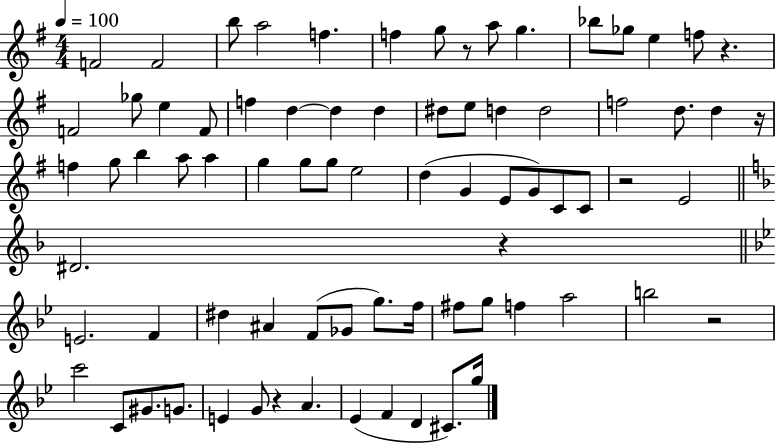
F4/h F4/h B5/e A5/h F5/q. F5/q G5/e R/e A5/e G5/q. Bb5/e Gb5/e E5/q F5/e R/q. F4/h Gb5/e E5/q F4/e F5/q D5/q D5/q D5/q D#5/e E5/e D5/q D5/h F5/h D5/e. D5/q R/s F5/q G5/e B5/q A5/e A5/q G5/q G5/e G5/e E5/h D5/q G4/q E4/e G4/e C4/e C4/e R/h E4/h D#4/h. R/q E4/h. F4/q D#5/q A#4/q F4/e Gb4/e G5/e. F5/s F#5/e G5/e F5/q A5/h B5/h R/h C6/h C4/e G#4/e. G4/e. E4/q G4/e R/q A4/q. Eb4/q F4/q D4/q C#4/e. G5/s